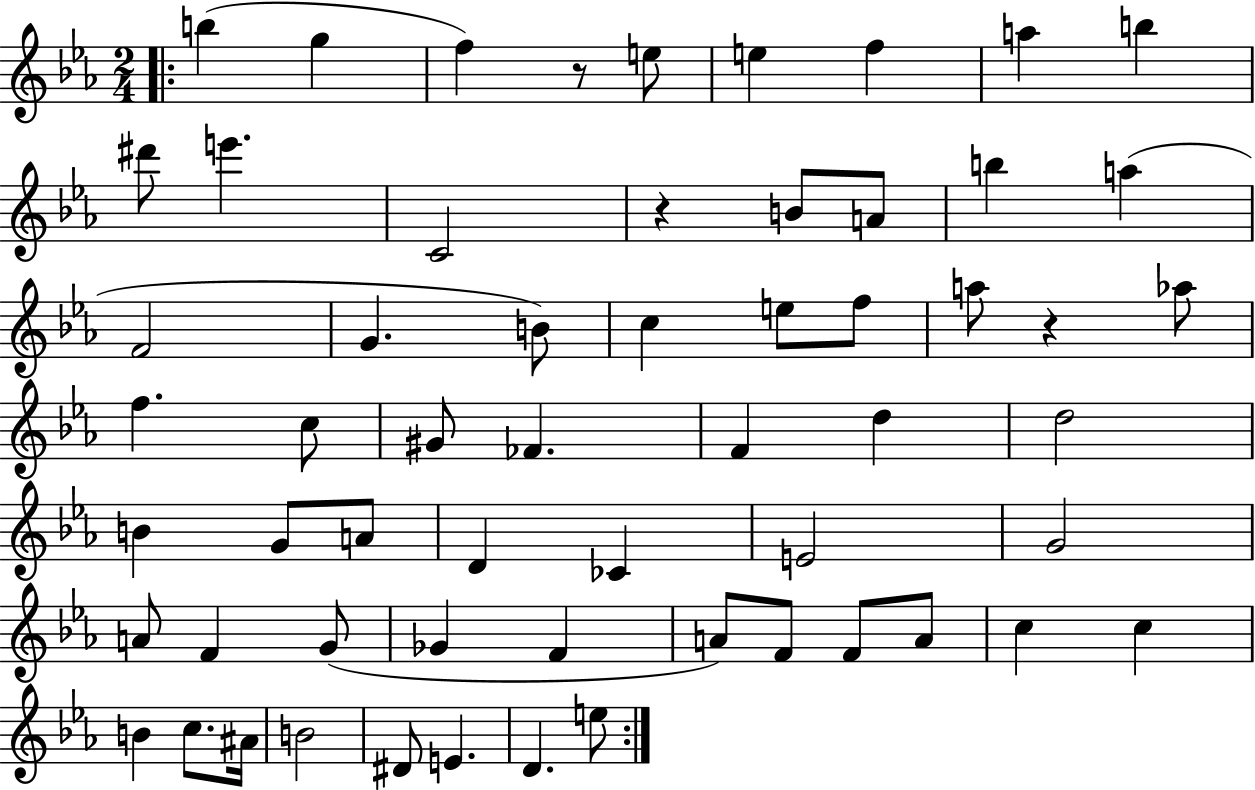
B5/q G5/q F5/q R/e E5/e E5/q F5/q A5/q B5/q D#6/e E6/q. C4/h R/q B4/e A4/e B5/q A5/q F4/h G4/q. B4/e C5/q E5/e F5/e A5/e R/q Ab5/e F5/q. C5/e G#4/e Fb4/q. F4/q D5/q D5/h B4/q G4/e A4/e D4/q Cb4/q E4/h G4/h A4/e F4/q G4/e Gb4/q F4/q A4/e F4/e F4/e A4/e C5/q C5/q B4/q C5/e. A#4/s B4/h D#4/e E4/q. D4/q. E5/e